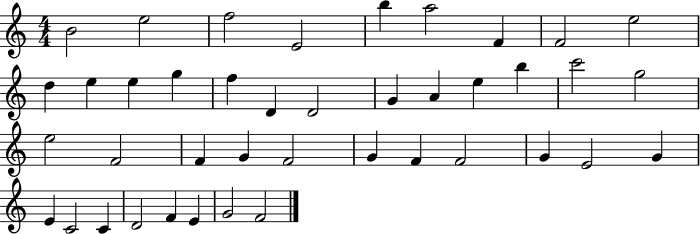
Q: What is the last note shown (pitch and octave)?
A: F4